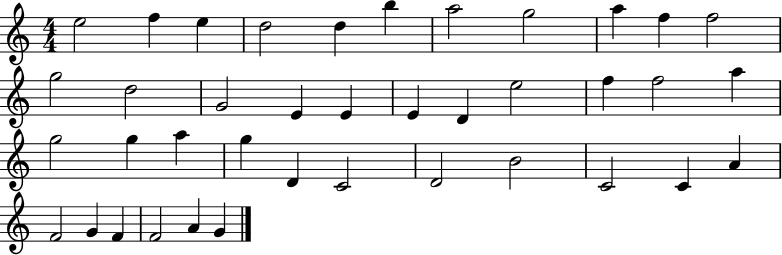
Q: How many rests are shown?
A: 0